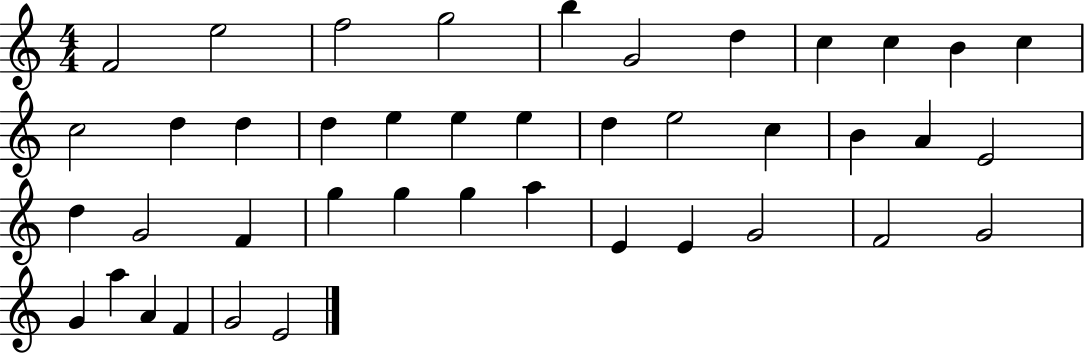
F4/h E5/h F5/h G5/h B5/q G4/h D5/q C5/q C5/q B4/q C5/q C5/h D5/q D5/q D5/q E5/q E5/q E5/q D5/q E5/h C5/q B4/q A4/q E4/h D5/q G4/h F4/q G5/q G5/q G5/q A5/q E4/q E4/q G4/h F4/h G4/h G4/q A5/q A4/q F4/q G4/h E4/h